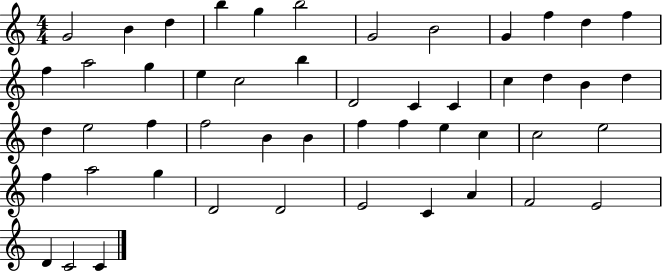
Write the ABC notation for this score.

X:1
T:
M:4/4
L:1/8
K:C
G4 B2 d2 | b2 g2 b4 | G4 B4 | G2 f2 d2 f2 |
f2 a4 g2 | e2 c4 b2 | D4 C2 C2 | c2 d2 B2 d2 |
d2 e4 f2 | f4 B2 B2 | f2 f2 e2 c2 | c4 e4 |
f2 a4 g2 | D4 D4 | E4 C2 A2 | F4 E4 |
D2 C4 C2 |]